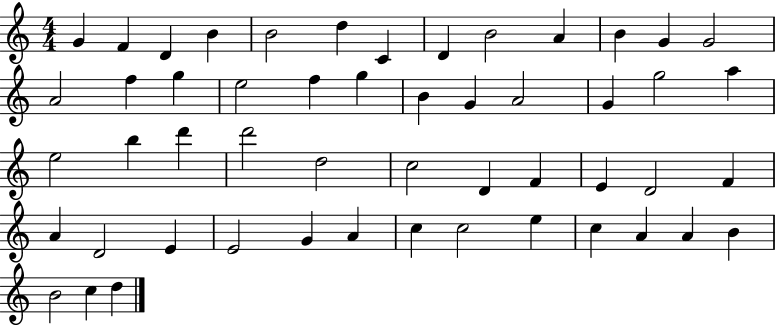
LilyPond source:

{
  \clef treble
  \numericTimeSignature
  \time 4/4
  \key c \major
  g'4 f'4 d'4 b'4 | b'2 d''4 c'4 | d'4 b'2 a'4 | b'4 g'4 g'2 | \break a'2 f''4 g''4 | e''2 f''4 g''4 | b'4 g'4 a'2 | g'4 g''2 a''4 | \break e''2 b''4 d'''4 | d'''2 d''2 | c''2 d'4 f'4 | e'4 d'2 f'4 | \break a'4 d'2 e'4 | e'2 g'4 a'4 | c''4 c''2 e''4 | c''4 a'4 a'4 b'4 | \break b'2 c''4 d''4 | \bar "|."
}